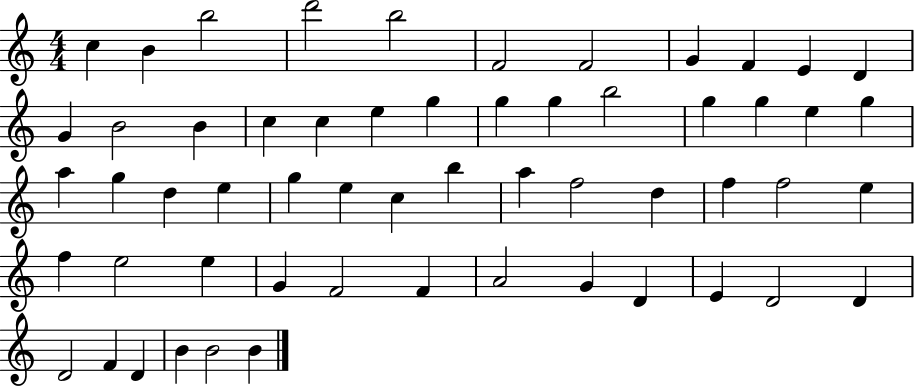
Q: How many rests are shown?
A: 0